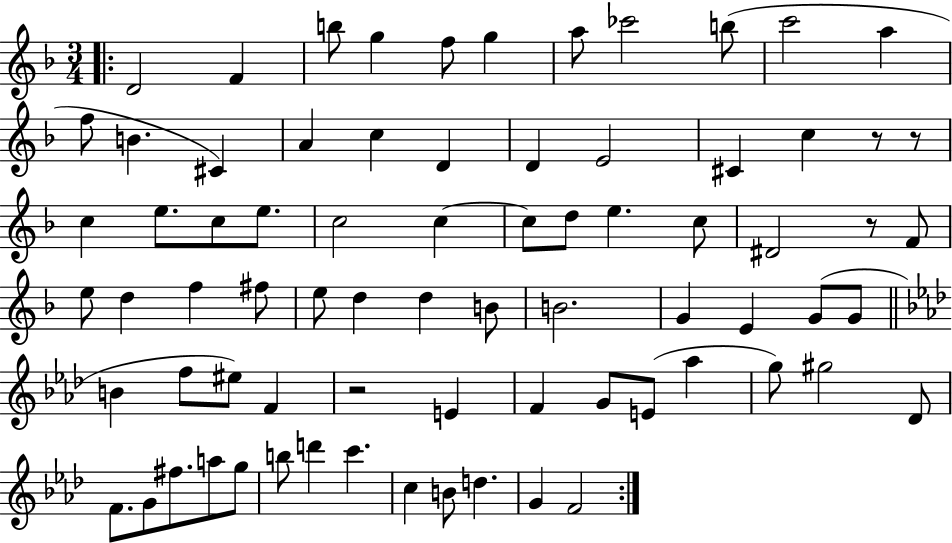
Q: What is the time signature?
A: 3/4